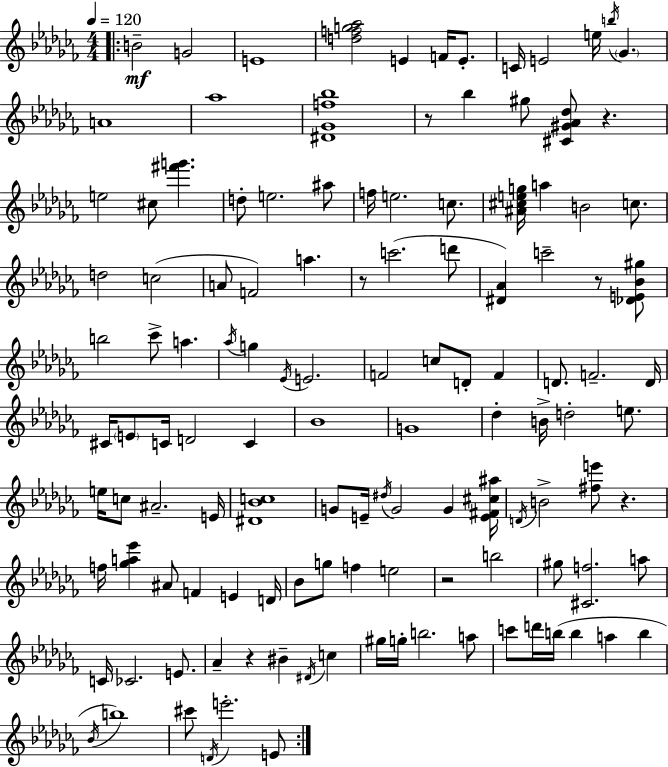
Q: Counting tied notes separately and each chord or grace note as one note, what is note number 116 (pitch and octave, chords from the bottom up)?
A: E6